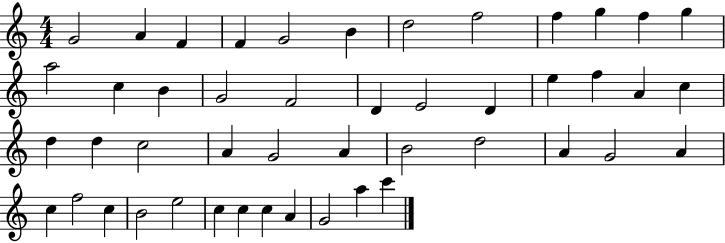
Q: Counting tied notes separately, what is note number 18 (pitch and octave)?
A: D4